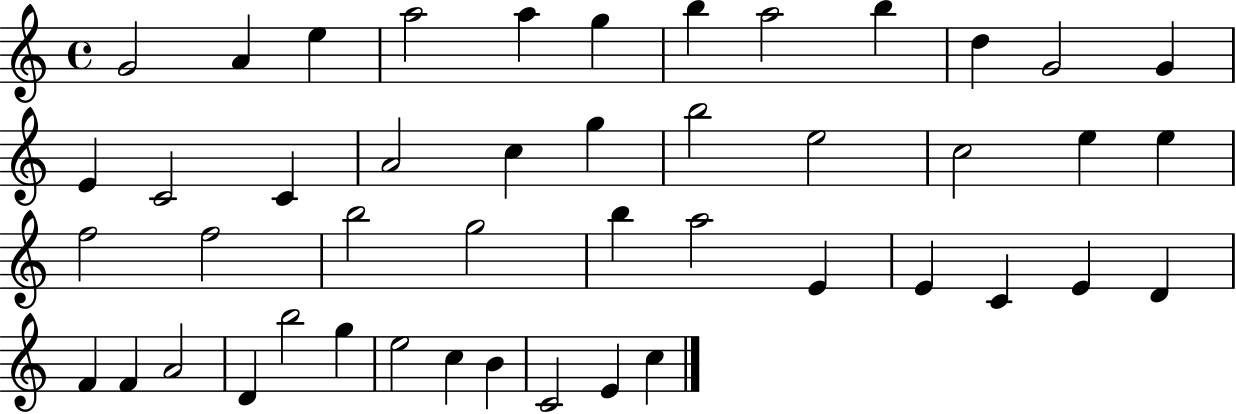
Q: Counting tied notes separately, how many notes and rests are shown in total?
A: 46